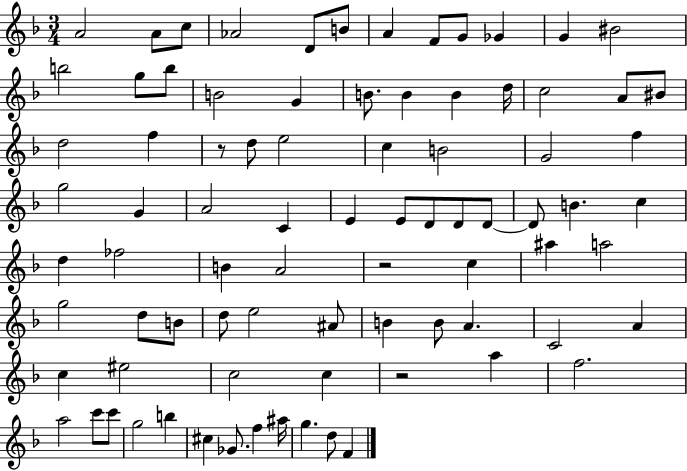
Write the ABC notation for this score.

X:1
T:
M:3/4
L:1/8
K:F
A4 A c | _A4 D =B | A2 F G _G2 | G2 ^B4 |
=b4 g =b | =B4 G2 | =B3/2 =B2 =B2 d/2 | c4 A ^B |
d4 f2 | z d e4 | c2 =B4 | G4 f2 |
g4 G2 | A4 C2 | E2 E D D D- | D =B3 c2 |
d2 _f4 | =B2 A4 | z4 c2 | ^a2 =a4 |
g4 d =B | d e4 ^A | =B2 =B A3 | C4 A2 |
c2 ^e4 | c4 c2 | z4 a2 | f6 |
a4 c' c' | g4 =b2 | ^c2 _G3/2 f2 ^a/2 | g3 d F2 |]